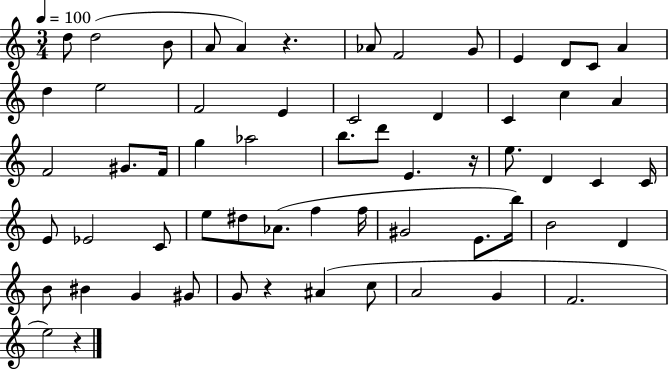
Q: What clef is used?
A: treble